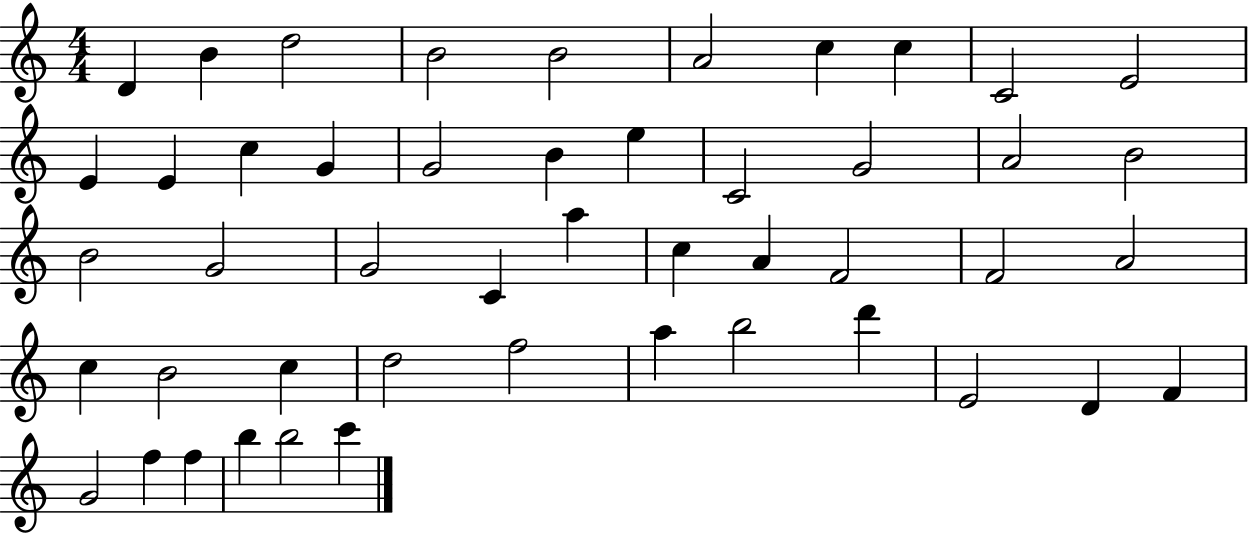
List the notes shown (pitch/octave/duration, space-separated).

D4/q B4/q D5/h B4/h B4/h A4/h C5/q C5/q C4/h E4/h E4/q E4/q C5/q G4/q G4/h B4/q E5/q C4/h G4/h A4/h B4/h B4/h G4/h G4/h C4/q A5/q C5/q A4/q F4/h F4/h A4/h C5/q B4/h C5/q D5/h F5/h A5/q B5/h D6/q E4/h D4/q F4/q G4/h F5/q F5/q B5/q B5/h C6/q